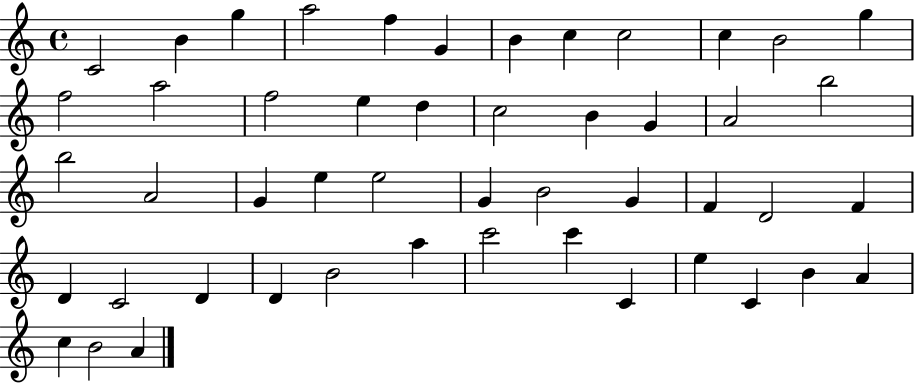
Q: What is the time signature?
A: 4/4